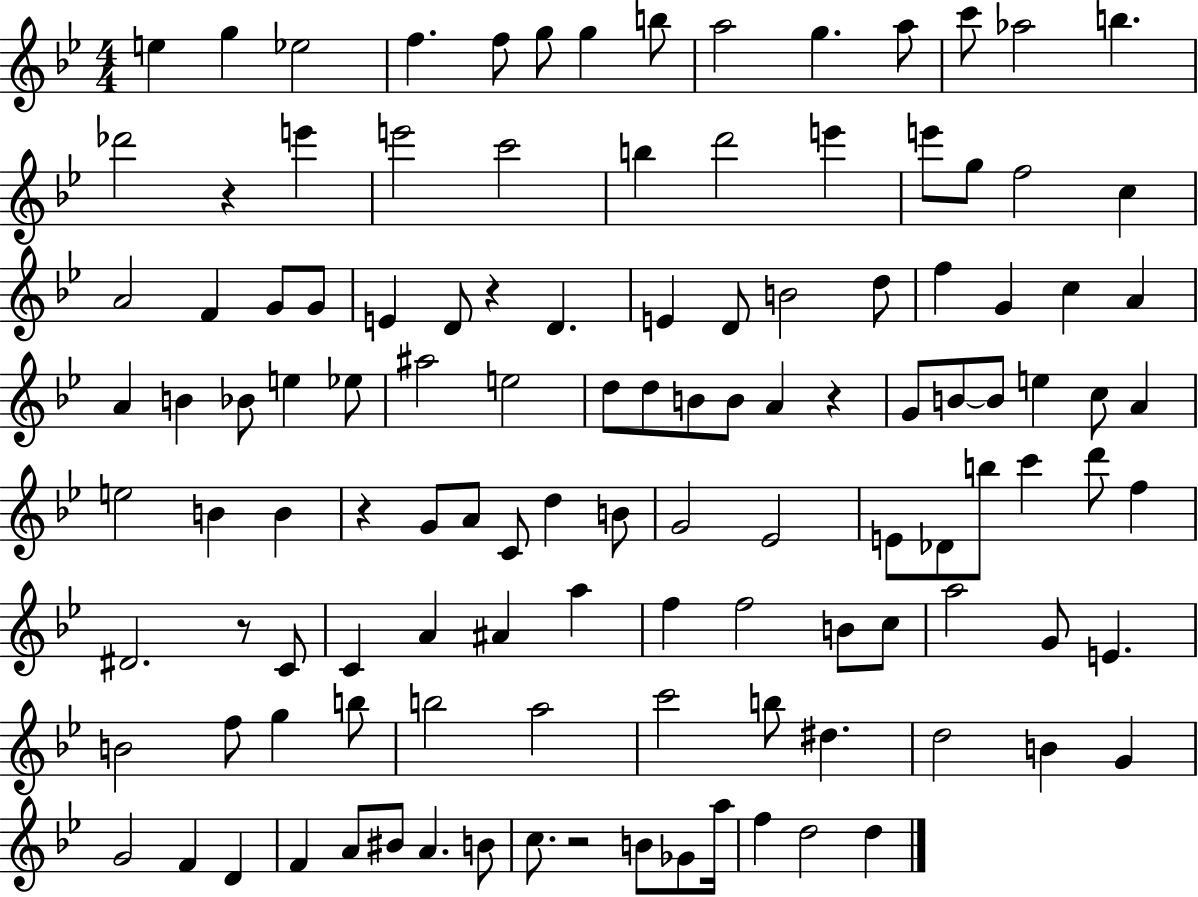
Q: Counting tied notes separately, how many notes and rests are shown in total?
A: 120